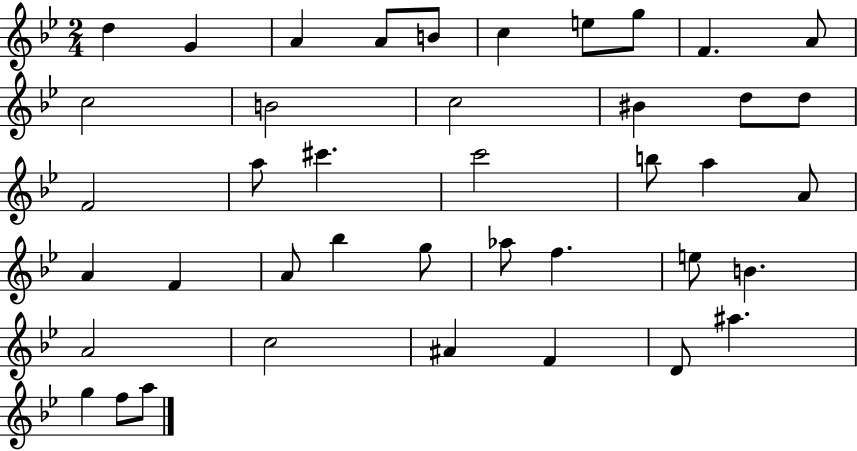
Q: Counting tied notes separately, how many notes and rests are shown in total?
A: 41